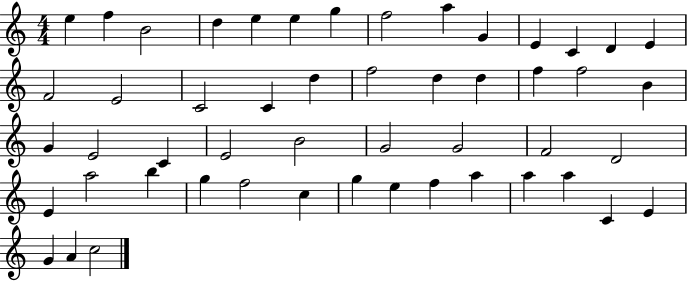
X:1
T:
M:4/4
L:1/8
K:C
e2 f2 B4 | d2 e2 e2 g2 | f4 a2 G2 | E2 C2 D2 E2 |
F4 E4 | C4 C2 d2 | f4 d2 d2 | f2 f4 B2 |
G2 E4 C2 | E4 B4 | G4 G4 | F4 D4 |
E2 a4 b2 | g2 f4 c2 | g2 e2 f2 a2 | a2 a2 C2 E2 |
G2 A2 c4 |]